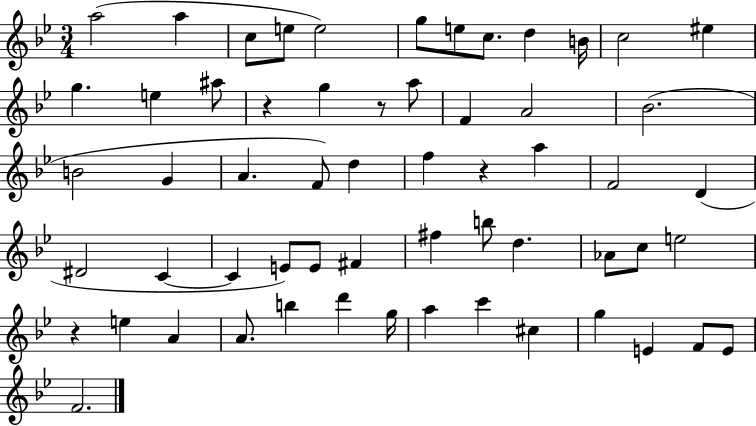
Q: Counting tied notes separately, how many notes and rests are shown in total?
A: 59